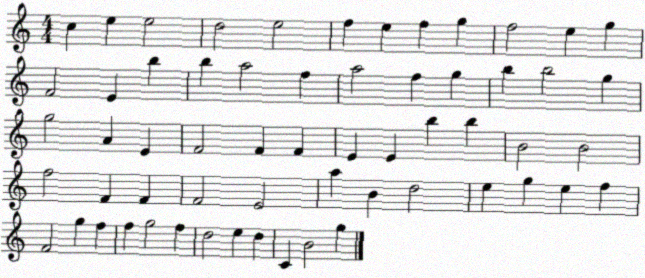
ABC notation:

X:1
T:
M:4/4
L:1/8
K:C
c2 e2 e4 | d4 e4 | f2 e2 f2 g2 | f4 e2 g2 |
F4 E2 b2 | b2 a4 f2 | a4 f2 g2 | b2 b4 g2 |
g4 A2 E2 | F4 F2 F2 | E2 E2 b2 b2 | B4 B4 |
f4 F2 F2 | F4 E4 | a2 B2 d4 | e2 g2 e2 f2 |
F4 g2 f2 | f2 g4 f2 | d4 e2 d2 | C2 B4 g2 |]